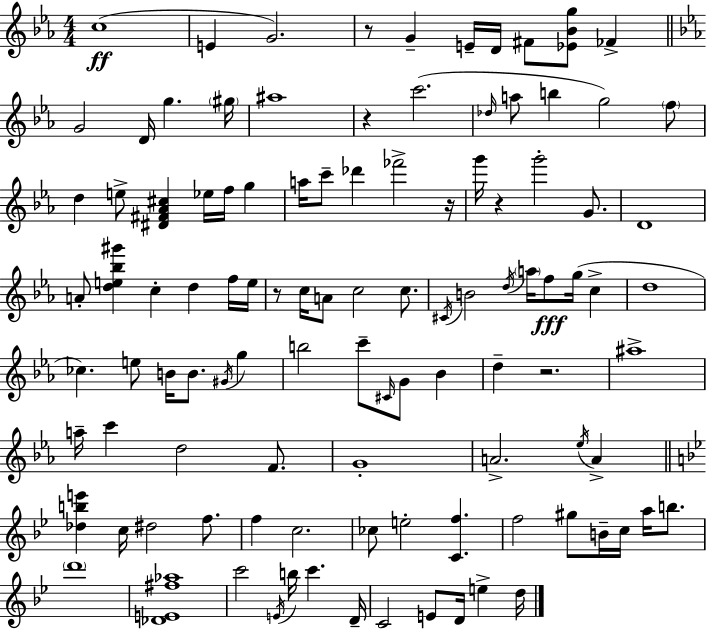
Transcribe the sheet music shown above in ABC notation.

X:1
T:
M:4/4
L:1/8
K:Cm
(!ff!c8 | =E2 G6) | z !tenuto!G2 !tenuto!=E/2 D/2 ^F [_EBg] !accent!_F2 ||
K:Eb
G4 D/2 g3 ^g/2 | ^a8 | z2 (c'6 | {_d/2} =a =b2 g4) f |
d2 !accent!=e [^D^FA^c]2 _e/2 =f/2 g2 | =a/2 !tenuto!c' _d'2 !accent!_f'4 z/2 | g'/2 z2 .g'4 G3/2 | D8 |
.=A [d=eb^g']2 .c2 d2 f/2 =e/2 | z c/2 =A c4 c3/2 | {/^C/2} =B4 {/d/2} =a/2 !fff!f (g/2 !accent!=c2 | d8 |
_c3) =e =B/2 =B3/2 {/^G/2} =g2 | =b4 !tenuto!c' {^C/2} G _B2 | !tenuto!d2 z6 | !accent!^a8 |
!tenuto!=a/2 c'2 d4 F3/2 | .G8 | !accent!=A6 {/e/2} !accent!=A2 ||
K:Bb
[_d=b=e']2 c/2 ^d4 f3/2 | f2 c6 | _c .=e4 [=Cf]3 | f4 ^g !tenuto!=B/2 c/2 a/2 =b3/2 |
d'8 | [_D=E^f_a]8 | c'4 {/=E/2} =b/2 c'3 !tenuto!D/2 | C4 =E D/2 !accent!=e2 d/2 |]